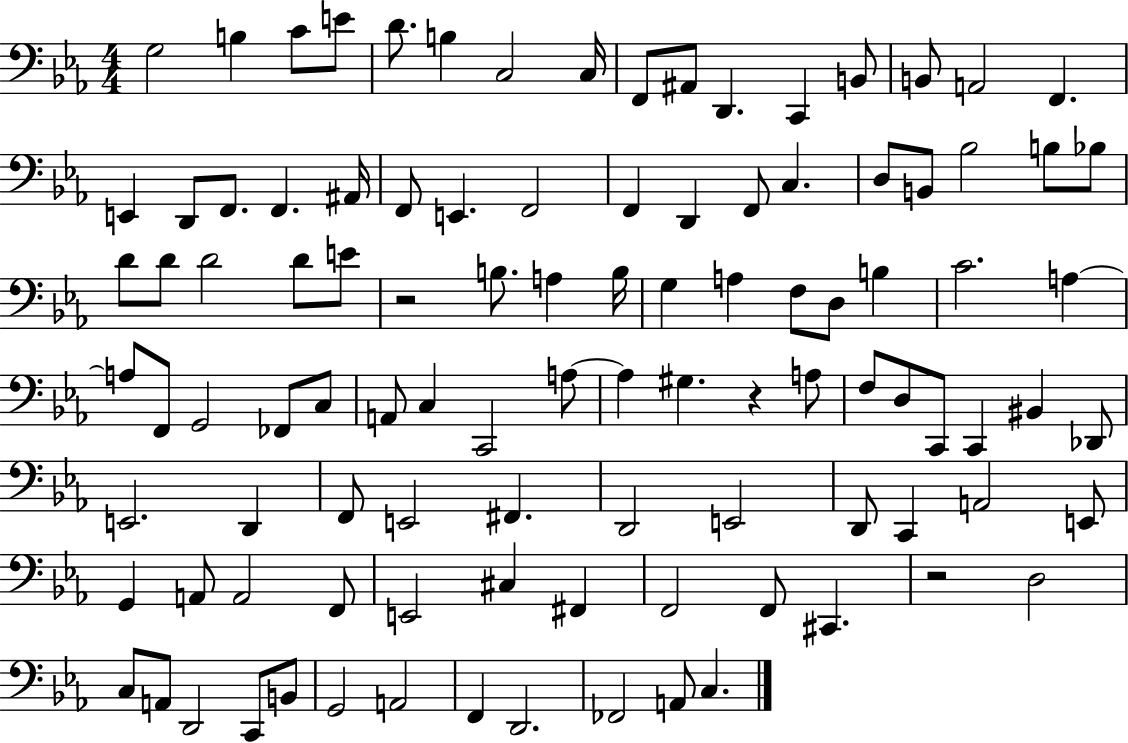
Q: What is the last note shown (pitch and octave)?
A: C3